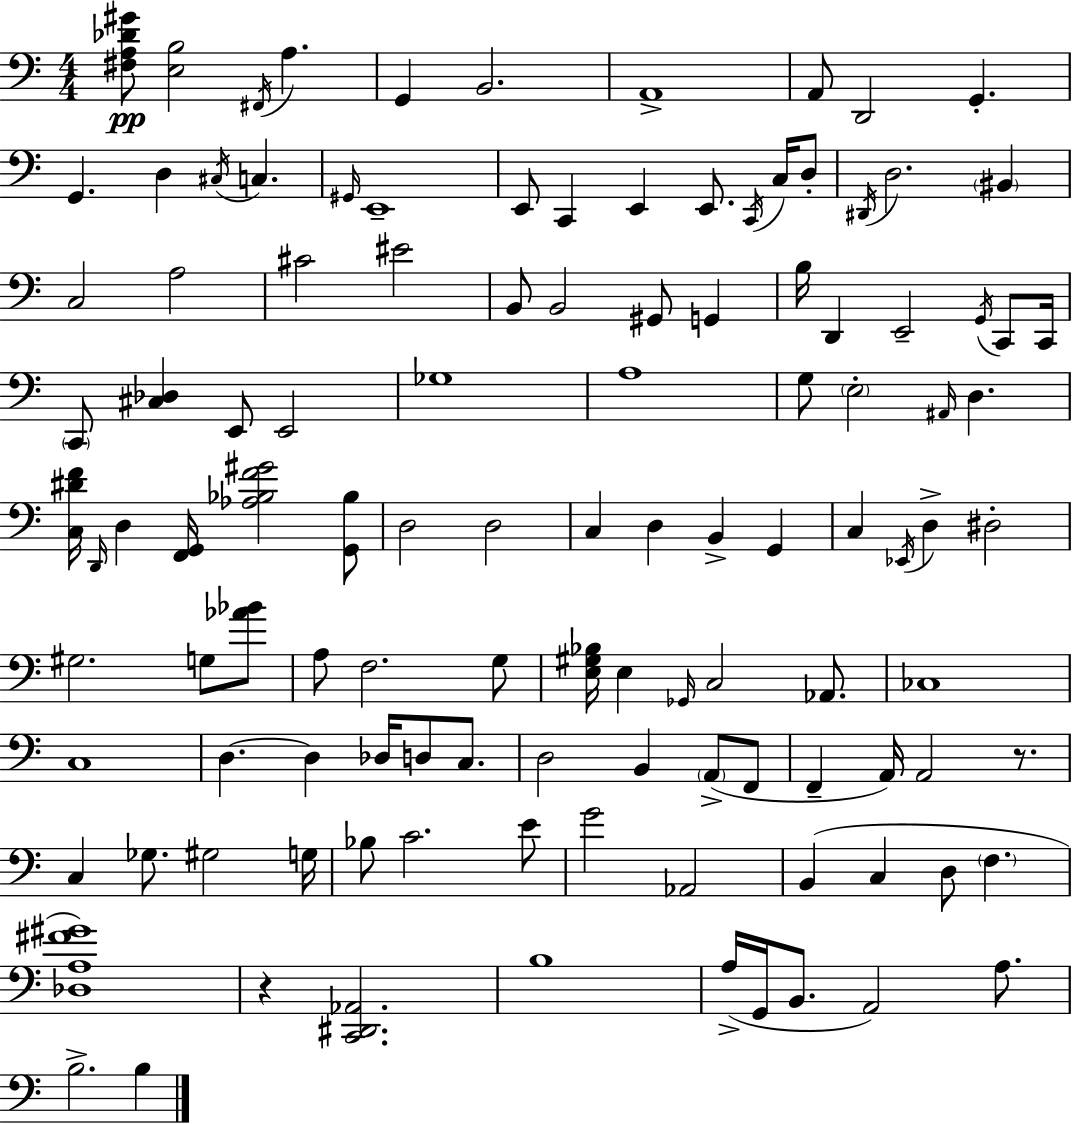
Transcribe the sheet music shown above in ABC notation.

X:1
T:
M:4/4
L:1/8
K:C clef=bass
!pp![^F,A,_D^G] [E,B,]4 {/^F,,/2} A,3 | G,,2 B,,6 | !accent!A,,8 | A,, D,,4 .G,,3 |
G,,3 D,2 {/^C,/2} =C,3 | {^G,,/2} !tenuto!E,,8 | E,, C,,2 E,,2 E,,3/2 {/C,,/2} C,/2 .D, | {/^D,,/2} =D,6 ^B,,2 |
C,4 A,4 | ^C4 ^E4 | B,, B,,4 ^G,, =G,,2 | B,/2 D,,2 !tenuto!E,,4 {/G,,/2} C,, C,,/2 |
C,, [^C,_D,]2 E,, E,,4 | _G,8 | A,8 | G, .E,4 {^A,,/2} D,3 |
[C,^DF]/2 {=D,,/2} =D,2 [F,,G,,]/2 [_A,_B,F^G]4 [=G,,_B,] | D,4 D,4 | C,2 D,2 !accent!B,,2 G,,2 | C,2 {/_E,,/2} !accent!D,2 .^D,4 |
^G,6 =G, [_A_B] | A, F,6 G, | [E,^G,_B,]/2 E,2 {_G,,/2} C,4 _A,,3/2 | _C,8 |
C,8 | D,3- D,2 _D,/2 =D, C,3/2 | D,4 B,,2 (!accent!A,, F,, | !tenuto!F,,2 A,,/2) A,,4 z3/2 |
C,2 _G,3/2 ^G,4 =G,/2 | _B, C6 E | G4 _A,,4 | (B,,2 C,2 D, F,3 |
[_D,A,^F^G]8) | z2 [C,,^D,,_A,,]6 | B,8 | (!accent!A,/2 G,,/2 B,,3/2 A,,4) A,3/2 |
!accent!B,6 B,2 |]